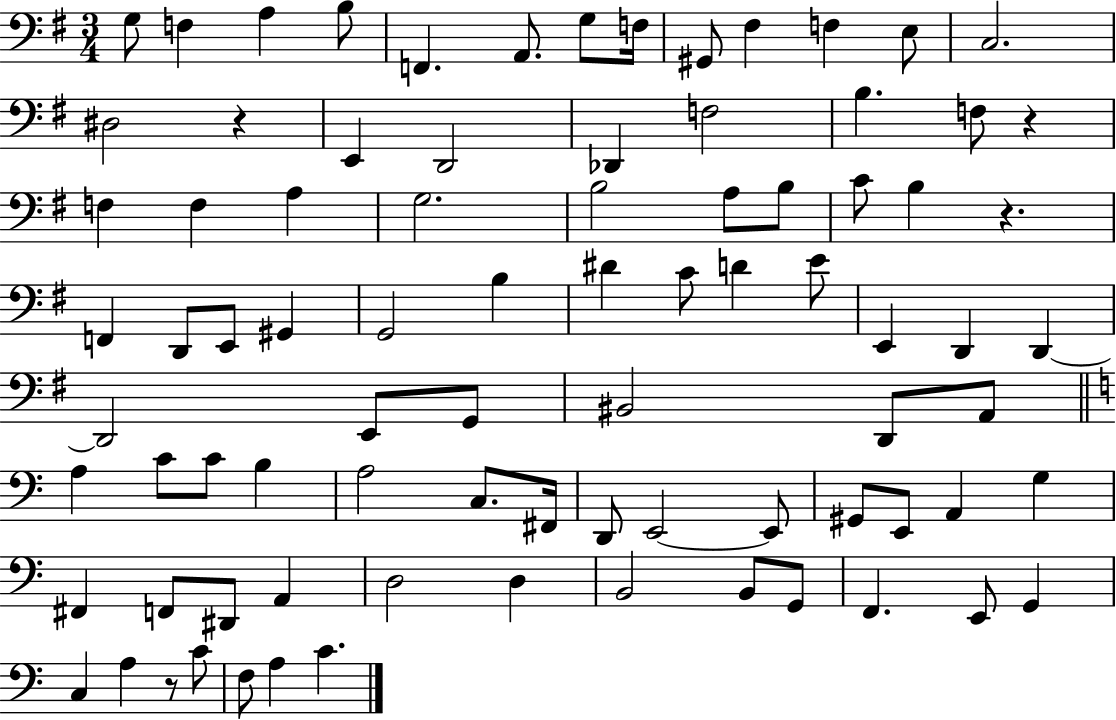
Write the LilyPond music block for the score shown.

{
  \clef bass
  \numericTimeSignature
  \time 3/4
  \key g \major
  g8 f4 a4 b8 | f,4. a,8. g8 f16 | gis,8 fis4 f4 e8 | c2. | \break dis2 r4 | e,4 d,2 | des,4 f2 | b4. f8 r4 | \break f4 f4 a4 | g2. | b2 a8 b8 | c'8 b4 r4. | \break f,4 d,8 e,8 gis,4 | g,2 b4 | dis'4 c'8 d'4 e'8 | e,4 d,4 d,4~ | \break d,2 e,8 g,8 | bis,2 d,8 a,8 | \bar "||" \break \key c \major a4 c'8 c'8 b4 | a2 c8. fis,16 | d,8 e,2~ e,8 | gis,8 e,8 a,4 g4 | \break fis,4 f,8 dis,8 a,4 | d2 d4 | b,2 b,8 g,8 | f,4. e,8 g,4 | \break c4 a4 r8 c'8 | f8 a4 c'4. | \bar "|."
}